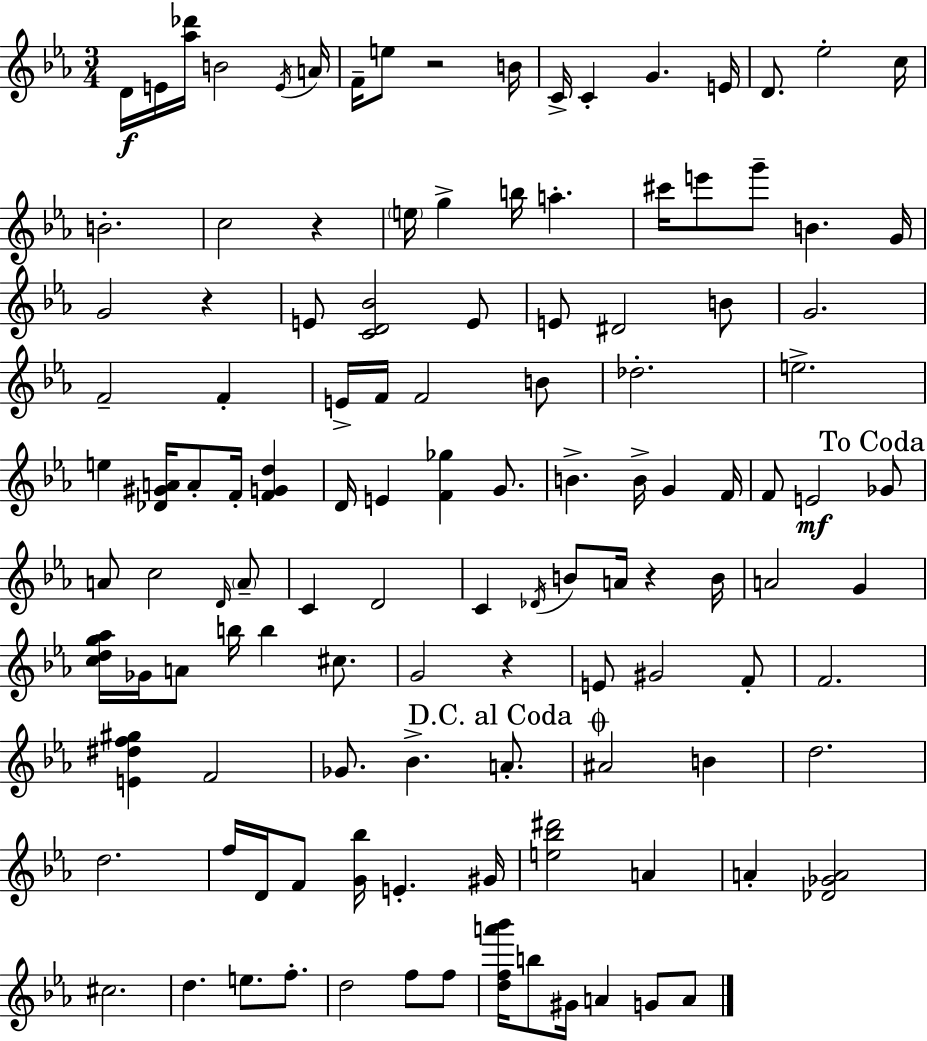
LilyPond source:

{
  \clef treble
  \numericTimeSignature
  \time 3/4
  \key c \minor
  d'16\f e'16 <aes'' des'''>16 b'2 \acciaccatura { e'16 } a'16 | f'16-- e''8 r2 b'16 | c'16-> c'4-. g'4. e'16 | d'8. ees''2-. c''16 | \break b'2.-. | c''2 r4 | \parenthesize e''16 g''4-> b''16 a''4.-. | cis'''16 e'''8 g'''8-- b'4. g'16 | \break g'2 r4 | e'8 <c' d' bes'>2 e'8 | e'8 dis'2 b'8 | g'2. | \break f'2-- f'4-. | e'16-> f'16 f'2 b'8 | des''2.-. | e''2.-> | \break e''4 <des' gis' a'>16 a'8-. f'16-. <f' g' d''>4 | d'16 e'4 <f' ges''>4 g'8. | b'4.-> b'16-> g'4 f'16 | f'8 e'2\mf ges'8 | \break \once \override Score.RehearsalMark.break-visibility = #begin-of-line-invisible \once \override Score.RehearsalMark.self-alignment-X = #RIGHT \mark "To Coda" a'8 c''2 \grace { d'16 } \parenthesize a'8-- | c'4 d'2 | c'4 \acciaccatura { des'16 } b'8 a'16 r4 b'16 | a'2 g'4 | \break <c'' d'' g'' aes''>16 ges'16 a'8 b''16 b''4 cis''8. | g'2 r4 | e'8 gis'2 f'8-. | f'2. | \break <e' dis'' f'' gis''>4 f'2 | ges'8. bes'4.-> a'8.-. | \once \override Score.RehearsalMark.break-visibility = #begin-of-line-invisible \once \override Score.RehearsalMark.self-alignment-X = #RIGHT \mark "D.C. al Coda" <>^\markup { \musicglyph "scripts.coda" } ais'2 b'4 | d''2. | \break d''2. | f''16 d'16 f'8 <g' bes''>16 e'4.-. gis'16 | <e'' bes'' dis'''>2 a'4 | a'4-. <des' ges' a'>2 | \break cis''2. | d''4. e''8. f''8.-. | d''2 f''8 f''8 | <d'' f'' a''' bes'''>16 b''8 gis'16 a'4 g'8 a'8 | \break \bar "|."
}